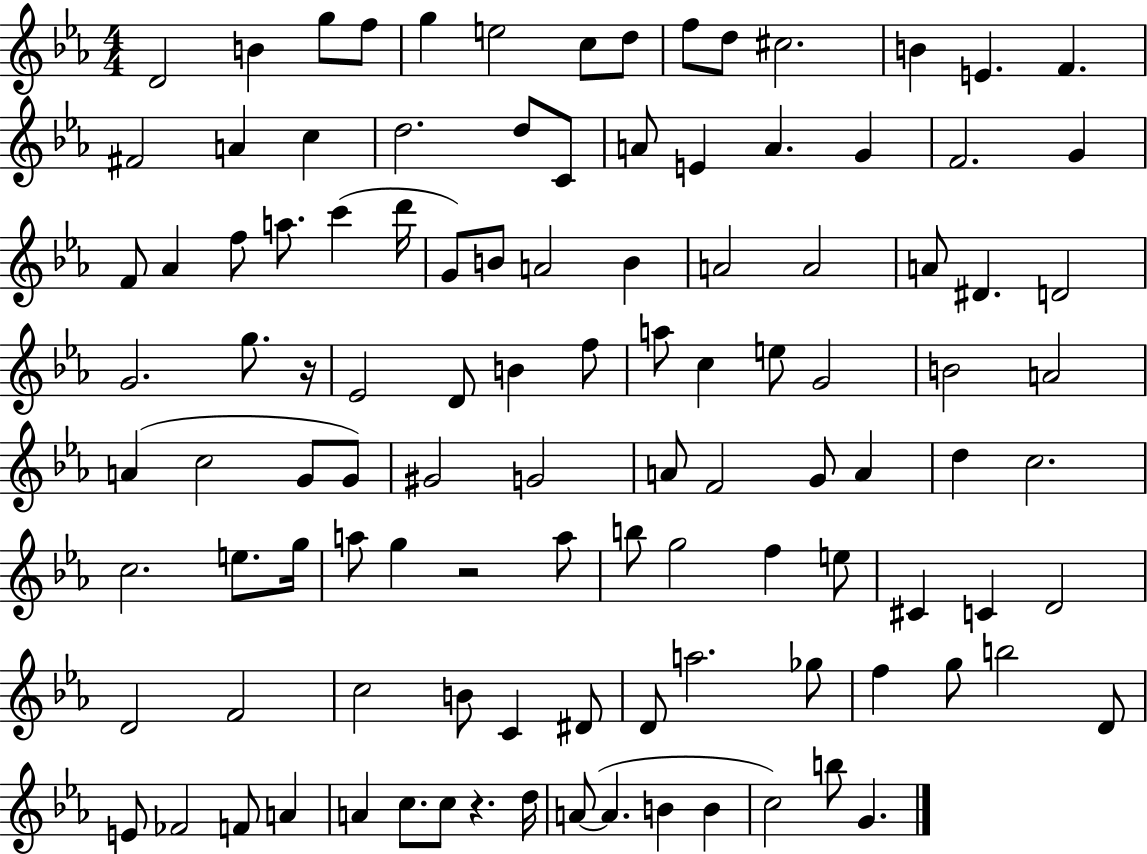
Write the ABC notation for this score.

X:1
T:
M:4/4
L:1/8
K:Eb
D4 =B2 g f | g2 =e4 c d | f d ^c6 | =B2 =E3 F3 |
^F4 =A2 c2 | d6 d C | =A =E2 =A3 G2 | F6 G2 |
F A2 f =a3/2 (c'2 d'/2 | G) =B =A4 =B2 | =A4 =A4 | =A ^D3 =D4 |
G6 g3/2 z/2 | E4 D =B2 f | =a c2 =e G4 | =B4 =A4 |
(=A2 c4 G G) | ^G4 =G4 | =A F4 G =A2 | d2 c6 |
c6 =e3/2 g/2 | =a g2 z4 =a | =b g4 f2 =e | ^C2 =C2 D4 |
D4 F4 | c4 =B C2 ^D | D =a6 _g | f2 g =b4 D |
=E _F4 =F =A2 | =A2 c3/2 c z3 d/2 | (=A- =A3 =B2 =B2 | c4) =b G3 |]